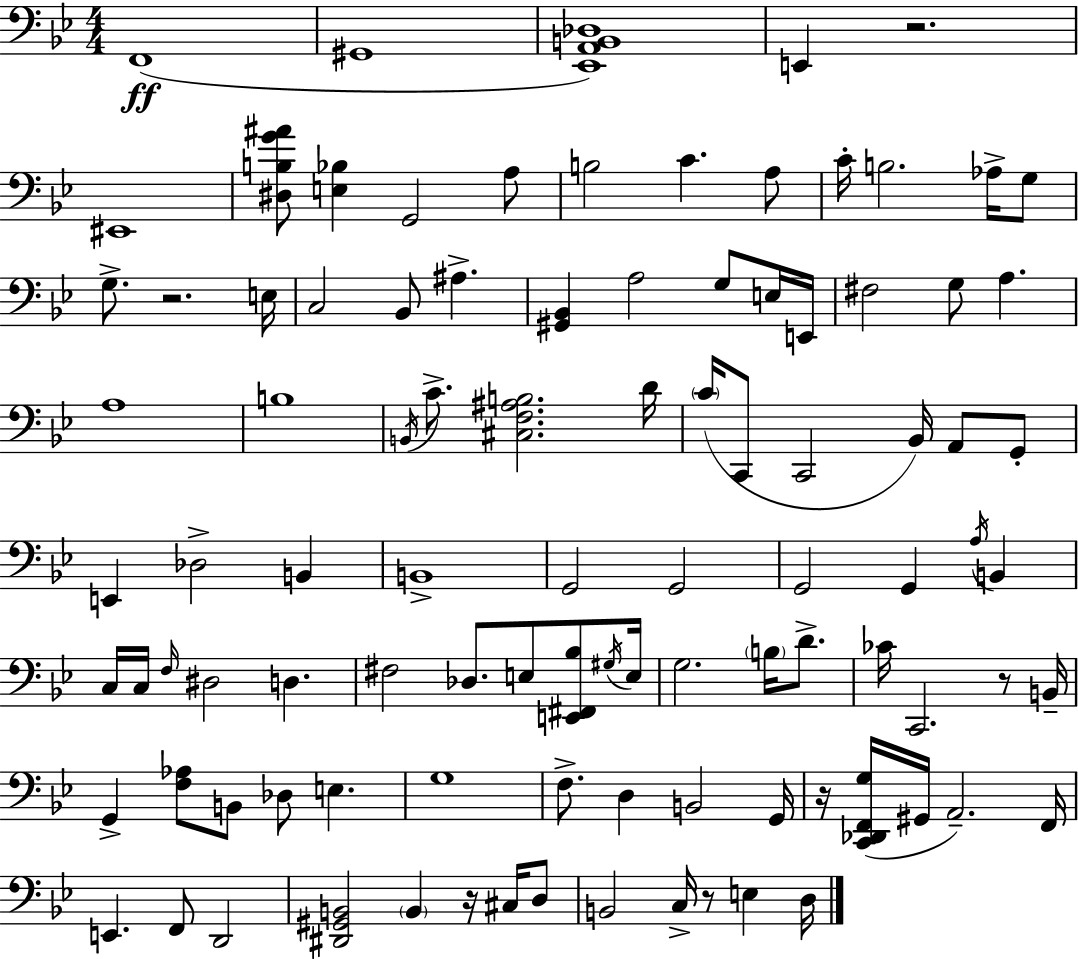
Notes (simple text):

F2/w G#2/w [Eb2,A2,B2,Db3]/w E2/q R/h. E#2/w [D#3,B3,G4,A#4]/e [E3,Bb3]/q G2/h A3/e B3/h C4/q. A3/e C4/s B3/h. Ab3/s G3/e G3/e. R/h. E3/s C3/h Bb2/e A#3/q. [G#2,Bb2]/q A3/h G3/e E3/s E2/s F#3/h G3/e A3/q. A3/w B3/w {B2/s} C4/e. [C#3,F3,A#3,B3]/h. D4/s C4/s C2/e C2/h Bb2/s A2/e G2/e E2/q Db3/h B2/q B2/w G2/h G2/h G2/h G2/q {A3/s} B2/q C3/s C3/s {F3/s} D#3/h D3/q. F#3/h Db3/e. E3/e [E2,F#2,Bb3]/e {G#3/s} E3/s G3/h. B3/s D4/e. Cb4/s C2/h. R/e B2/s G2/q [F3,Ab3]/e B2/e Db3/e E3/q. G3/w F3/e. D3/q B2/h G2/s R/s [C2,Db2,F2,G3]/s G#2/s A2/h. F2/s E2/q. F2/e D2/h [D#2,G#2,B2]/h B2/q R/s C#3/s D3/e B2/h C3/s R/e E3/q D3/s